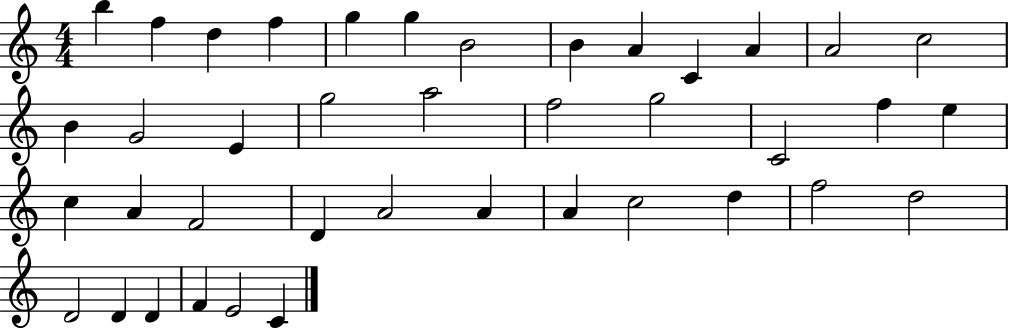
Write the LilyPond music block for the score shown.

{
  \clef treble
  \numericTimeSignature
  \time 4/4
  \key c \major
  b''4 f''4 d''4 f''4 | g''4 g''4 b'2 | b'4 a'4 c'4 a'4 | a'2 c''2 | \break b'4 g'2 e'4 | g''2 a''2 | f''2 g''2 | c'2 f''4 e''4 | \break c''4 a'4 f'2 | d'4 a'2 a'4 | a'4 c''2 d''4 | f''2 d''2 | \break d'2 d'4 d'4 | f'4 e'2 c'4 | \bar "|."
}